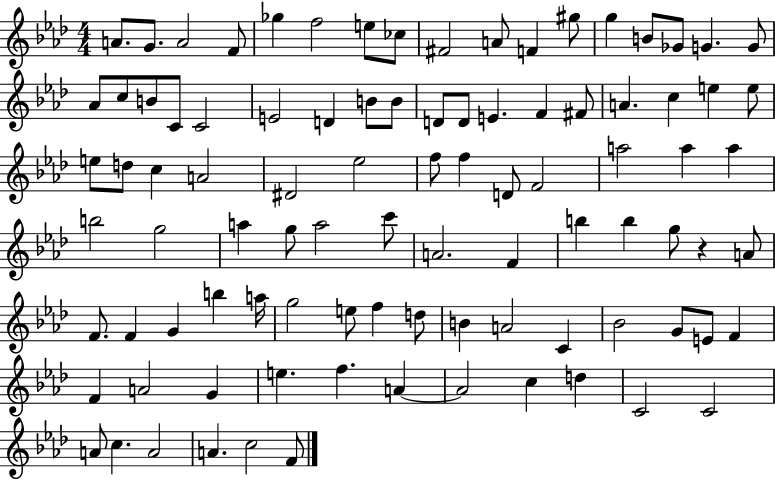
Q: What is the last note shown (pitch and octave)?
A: F4